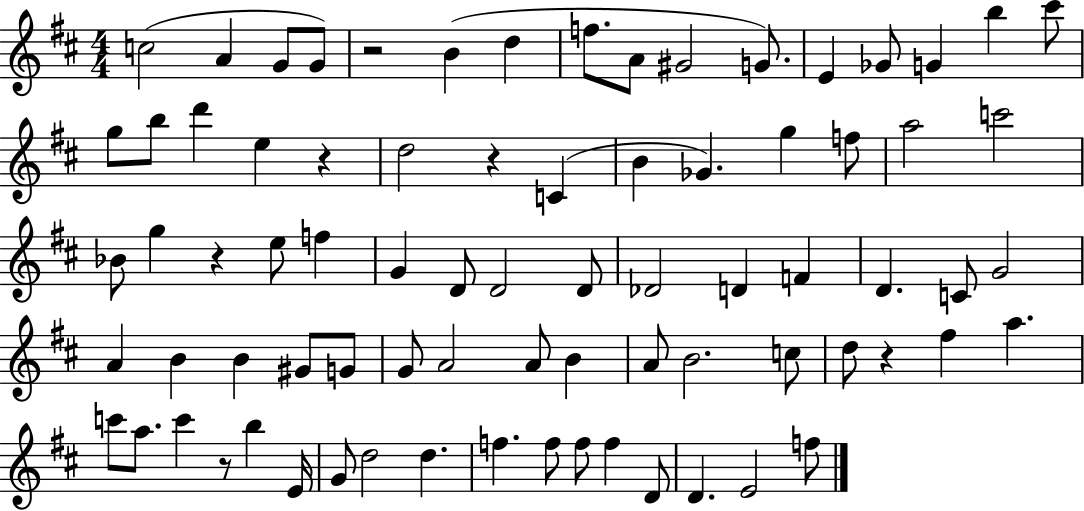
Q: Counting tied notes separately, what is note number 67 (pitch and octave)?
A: F5